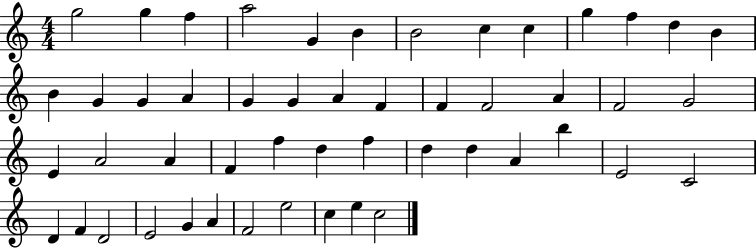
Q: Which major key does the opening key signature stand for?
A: C major